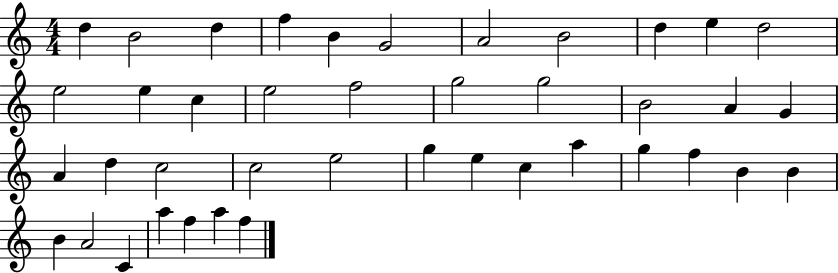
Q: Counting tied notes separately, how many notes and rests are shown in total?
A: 41